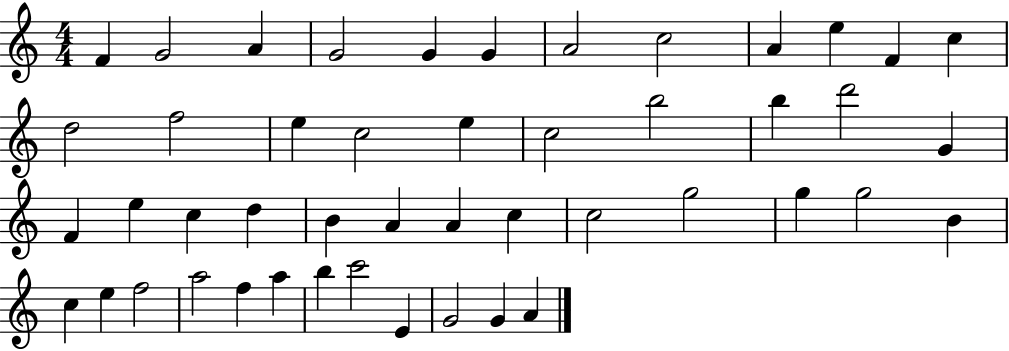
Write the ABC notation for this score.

X:1
T:
M:4/4
L:1/8
K:C
F2 G4 A2 | G4 G2 G2 | A4 c4 | A2 e2 F2 c2 |
d4 f4 | e2 c4 e2 | c4 b4 | b2 d'4 G2 |
F2 e2 c2 d2 | B2 A2 A2 c2 | c4 g4 | g2 g4 B2 |
c2 e2 f4 | a4 f2 a2 | b2 c'4 E2 | G4 G2 A2 |]